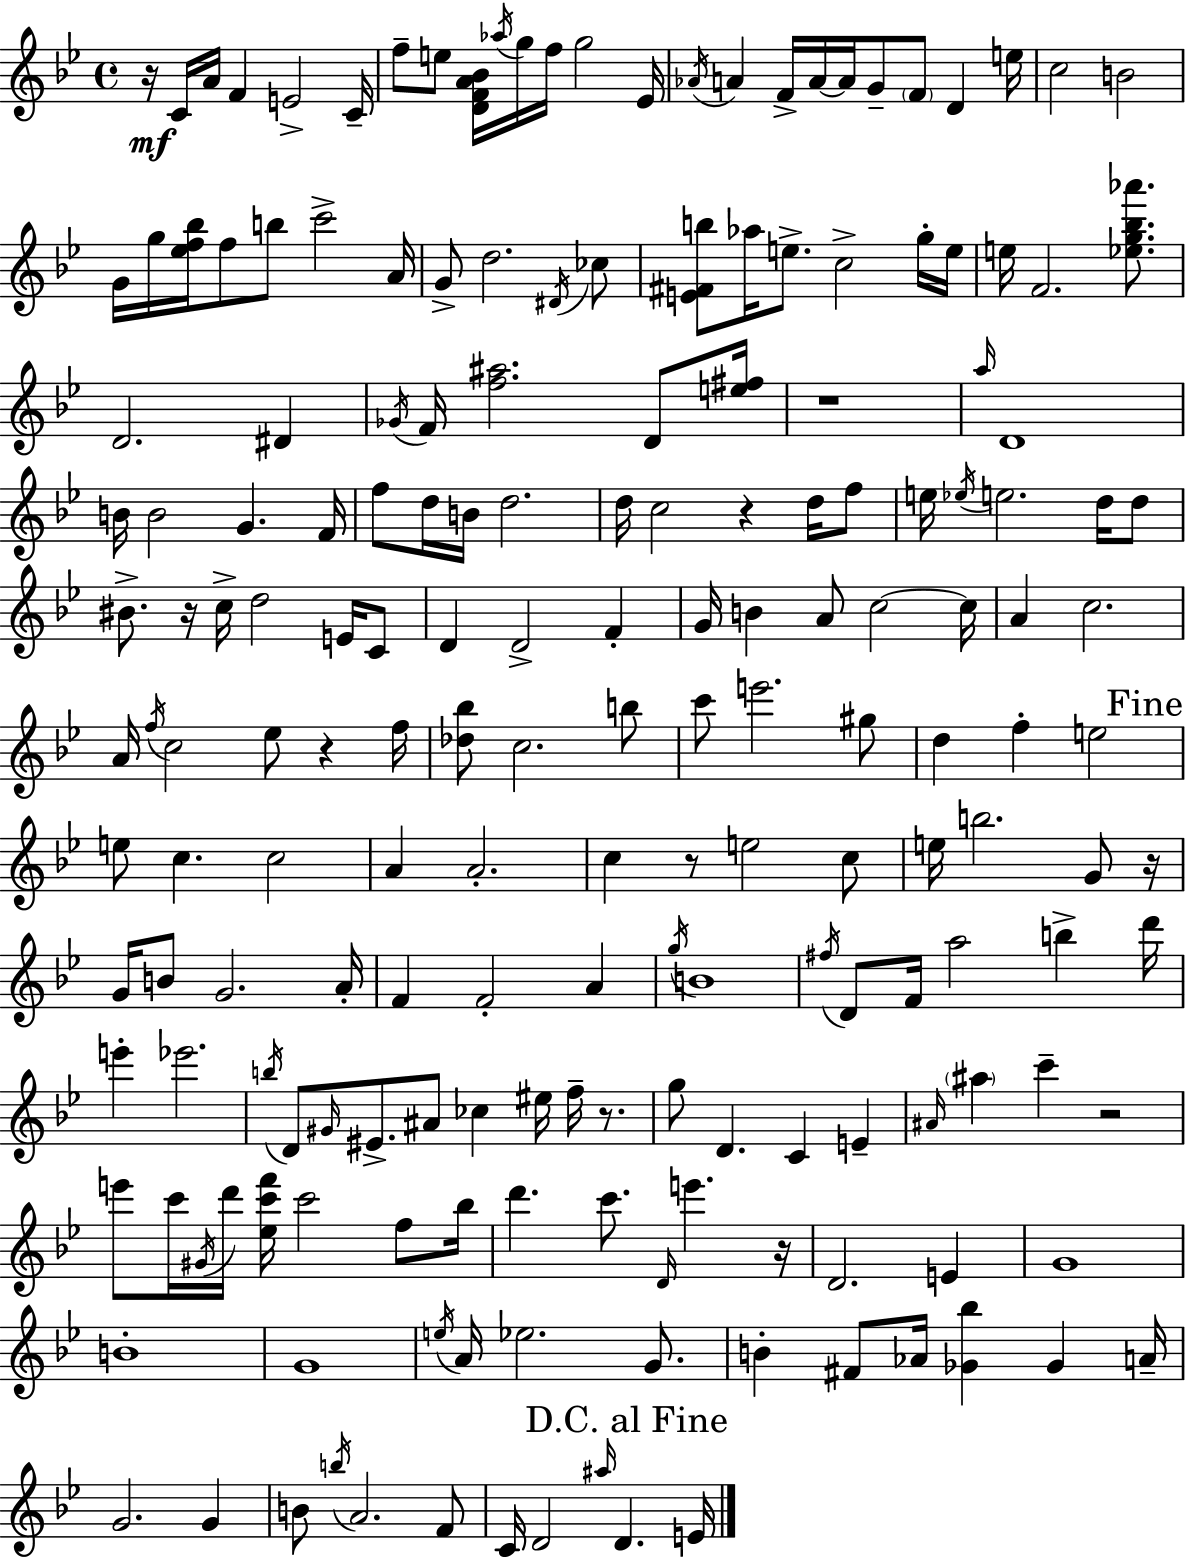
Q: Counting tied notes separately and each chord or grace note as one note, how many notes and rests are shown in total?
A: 190